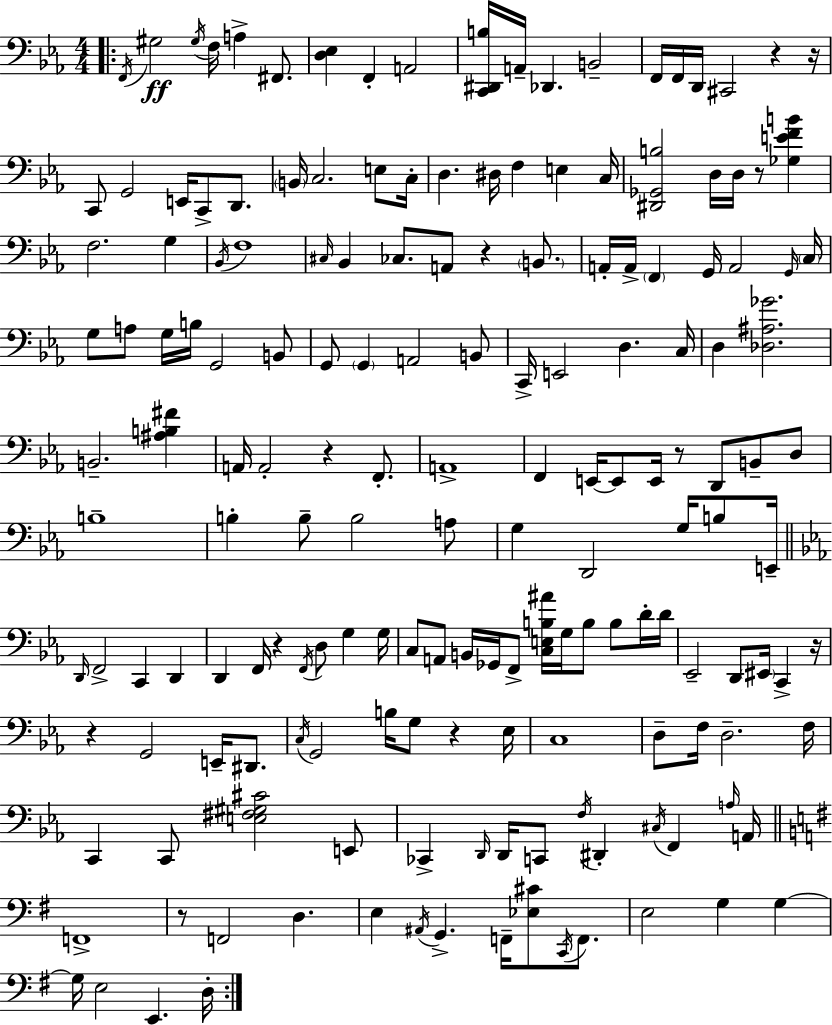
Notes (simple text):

{F2/s} G#3/h {G#3/s} F3/s A3/q F#2/e. [D3,Eb3]/q F2/q A2/h [C2,D#2,B3]/s A2/s Db2/q. B2/h F2/s F2/s D2/s C#2/h R/q R/s C2/e G2/h E2/s C2/e D2/e. B2/s C3/h. E3/e C3/s D3/q. D#3/s F3/q E3/q C3/s [D#2,Gb2,B3]/h D3/s D3/s R/e [Gb3,E4,F4,B4]/q F3/h. G3/q {Bb2/s} F3/w {C#3/s} Bb2/q Cb3/e. A2/e R/q B2/e. A2/s A2/s F2/q G2/s A2/h {G2/s} C3/s G3/e A3/e G3/s B3/s G2/h B2/e G2/e G2/q A2/h B2/e C2/s E2/h D3/q. C3/s D3/q [Db3,A#3,Gb4]/h. B2/h. [A#3,B3,F#4]/q A2/s A2/h R/q F2/e. A2/w F2/q E2/s E2/e E2/s R/e D2/e B2/e D3/e B3/w B3/q B3/e B3/h A3/e G3/q D2/h G3/s B3/e E2/s {D2/s} F2/h C2/q D2/q D2/q F2/s R/q {F2/s} D3/e G3/q G3/s C3/e A2/e B2/s Gb2/s F2/e [C3,E3,B3,A#4]/s G3/s B3/e B3/e D4/s D4/s Eb2/h D2/e E#2/s C2/q R/s R/q G2/h E2/s D#2/e. {C3/s} G2/h B3/s G3/e R/q Eb3/s C3/w D3/e F3/s D3/h. F3/s C2/q C2/e [E3,F#3,G#3,C#4]/h E2/e Cb2/q {D2/s} D2/s C2/e {F3/s} D#2/q {C#3/s} F2/q {A3/s} A2/s F2/w R/e F2/h D3/q. E3/q {A#2/s} G2/q. F2/s [Eb3,C#4]/e {C2/s} F2/e. E3/h G3/q G3/q G3/s E3/h E2/q. D3/s